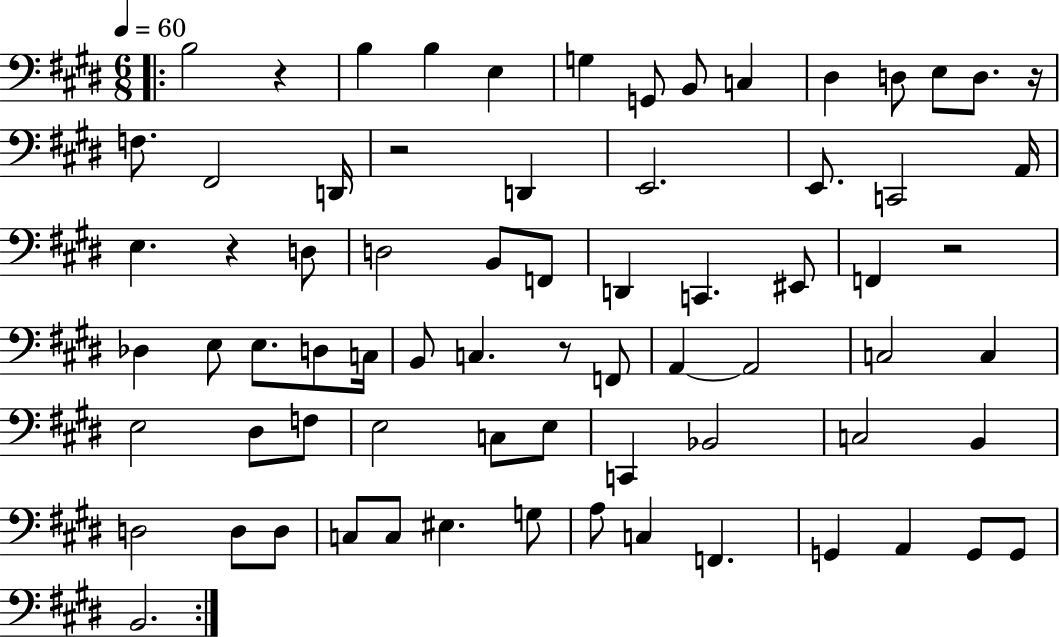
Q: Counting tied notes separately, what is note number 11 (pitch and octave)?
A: E3